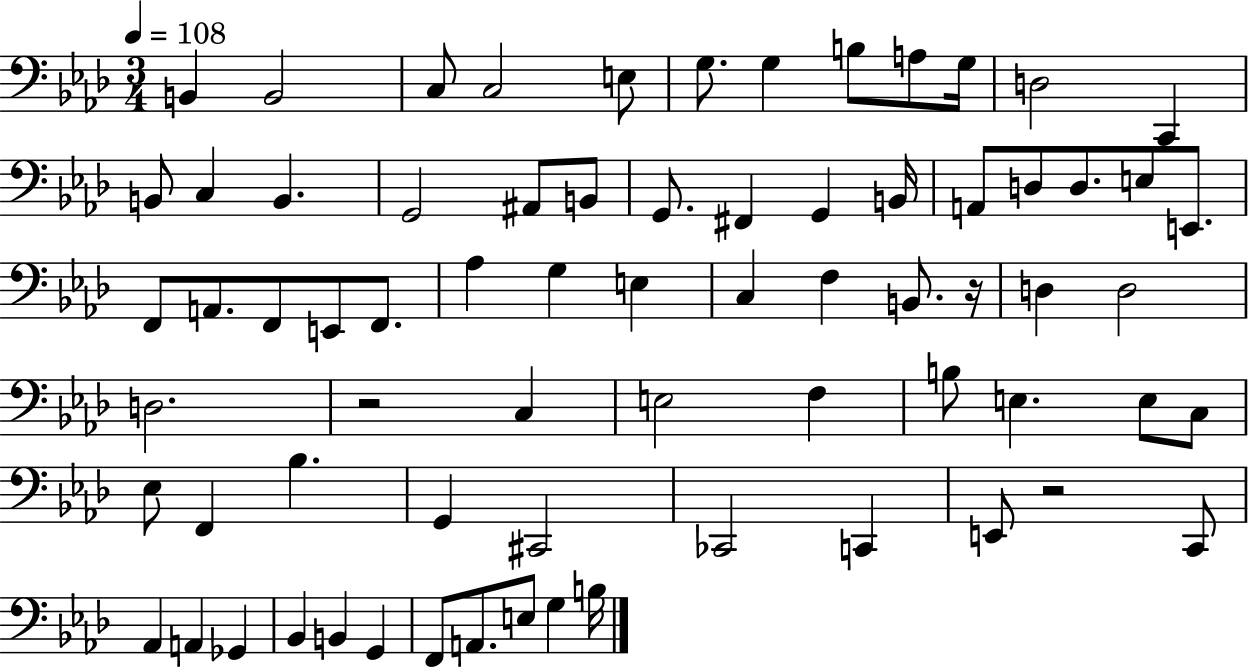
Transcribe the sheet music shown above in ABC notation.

X:1
T:
M:3/4
L:1/8
Q:1/4=108
K:Ab clef=bass
=B,,2 =B,,4 | C, C,4 =E, | G,3/2 G,2 =B, =A, G,/2 | =D,4 C,,2 |
=B,, C,2 =B,,3 | G,,4 ^A,, =B,, | G,,3/2 ^F,,2 G,,2 =B,,/2 | =A,, =D, =D,3/2 =E, =E,,3/2 |
F,, =A,,3/2 F,, =E,, F,,3/2 | A,2 G,2 =E,2 | C,2 F,2 =B,,3/2 z/2 | =D,2 =D,4 |
=D,6 | z4 C,2 | =E,4 F,2 | =B, =E,3 =E, C, |
E, F,,2 B,3 | G,,2 ^C,,4 | _C,,4 =C,,2 | =E,, z4 C,, |
A,,2 =A,,2 _G,,2 | B,,2 =B,,2 G,,2 | F,, =A,,3/2 =E, G,2 =B,/2 |]